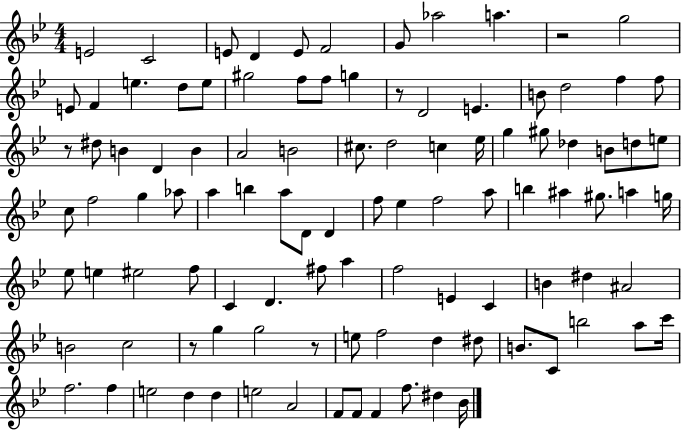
{
  \clef treble
  \numericTimeSignature
  \time 4/4
  \key bes \major
  e'2 c'2 | e'8 d'4 e'8 f'2 | g'8 aes''2 a''4. | r2 g''2 | \break e'8 f'4 e''4. d''8 e''8 | gis''2 f''8 f''8 g''4 | r8 d'2 e'4. | b'8 d''2 f''4 f''8 | \break r8 dis''8 b'4 d'4 b'4 | a'2 b'2 | cis''8. d''2 c''4 ees''16 | g''4 gis''8 des''4 b'8 d''8 e''8 | \break c''8 f''2 g''4 aes''8 | a''4 b''4 a''8 d'8 d'4 | f''8 ees''4 f''2 a''8 | b''4 ais''4 gis''8. a''4 g''16 | \break ees''8 e''4 eis''2 f''8 | c'4 d'4. fis''8 a''4 | f''2 e'4 c'4 | b'4 dis''4 ais'2 | \break b'2 c''2 | r8 g''4 g''2 r8 | e''8 f''2 d''4 dis''8 | b'8. c'8 b''2 a''8 c'''16 | \break f''2. f''4 | e''2 d''4 d''4 | e''2 a'2 | f'8 f'8 f'4 f''8. dis''4 bes'16 | \break \bar "|."
}